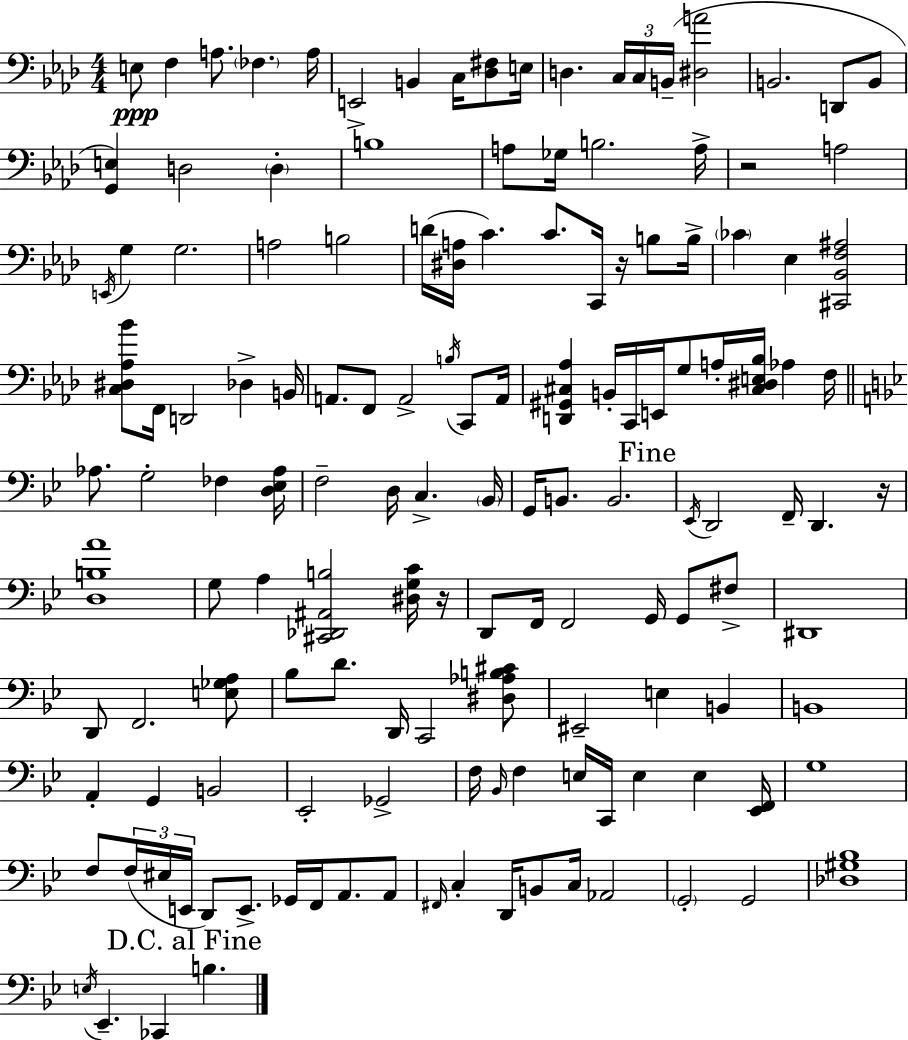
{
  \clef bass
  \numericTimeSignature
  \time 4/4
  \key f \minor
  e8\ppp f4 a8. \parenthesize fes4. a16 | e,2-> b,4 c16 <des fis>8 e16 | d4. \tuplet 3/2 { c16 c16 b,16--( } <dis a'>2 | b,2. d,8 b,8 | \break <g, e>4) d2 \parenthesize d4-. | b1 | a8 ges16 b2. a16-> | r2 a2 | \break \acciaccatura { e,16 } g4 g2. | a2 b2 | d'16( <dis a>16 c'4.) c'8. c,16 r16 b8 b16-> | \parenthesize ces'4 ees4 <cis, bes, f ais>2 | \break <c dis aes bes'>8 f,16 d,2 des4-> b,16 | a,8. f,8 a,2-> \acciaccatura { b16 } c,8 a,16 | <d, gis, cis aes>4 b,16-. c,16 e,16 g8 a16-. <cis dis e bes>16 aes4 f16 | \bar "||" \break \key bes \major aes8. g2-. fes4 <d ees aes>16 | f2-- d16 c4.-> \parenthesize bes,16 | g,16 b,8. b,2. | \once \override Score.RehearsalMark.break-visibility = #begin-of-line-invisible \once \override Score.RehearsalMark.self-alignment-X = #RIGHT \mark "Fine" \acciaccatura { ees,16 } d,2 f,16-- d,4. r16 | \break <d b a'>1 | g8 a4 <cis, des, ais, b>2 <dis g c'>16 r16 | d,8 f,16 f,2 g,16 g,8 fis8-> | dis,1 | \break d,8 f,2. <e ges a>8 | bes8 d'8. d,16 c,2 <dis aes b cis'>8 | eis,2-- e4 b,4 | b,1 | \break a,4-. g,4 b,2 | ees,2-. ges,2-> | f16 \grace { bes,16 } f4 e16 c,16 e4 e4 <ees, f,>16 | g1 | \break f8 \tuplet 3/2 { f16( eis16 e,16 } d,8) e,8.-> ges,16 f,16 a,8. a,8 | \grace { fis,16 } c4-. d,16 b,8 c16 aes,2 | \parenthesize g,2-. g,2 | <des gis bes>1 | \break \acciaccatura { e16 } ees,4.-- ces,4 b4. | \once \override Score.RehearsalMark.break-visibility = #begin-of-line-invisible \once \override Score.RehearsalMark.self-alignment-X = #RIGHT \mark "D.C. al Fine" \bar "|."
}